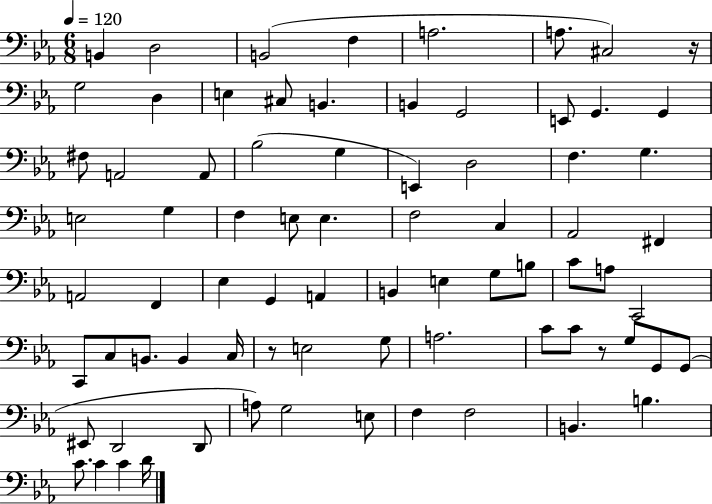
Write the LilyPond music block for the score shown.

{
  \clef bass
  \numericTimeSignature
  \time 6/8
  \key ees \major
  \tempo 4 = 120
  b,4 d2 | b,2( f4 | a2. | a8. cis2) r16 | \break g2 d4 | e4 cis8 b,4. | b,4 g,2 | e,8 g,4. g,4 | \break fis8 a,2 a,8 | bes2( g4 | e,4) d2 | f4. g4. | \break e2 g4 | f4 e8 e4. | f2 c4 | aes,2 fis,4 | \break a,2 f,4 | ees4 g,4 a,4 | b,4 e4 g8 b8 | c'8 a8 c,2 | \break c,8 c8 b,8. b,4 c16 | r8 e2 g8 | a2. | c'8 c'8 r8 g8 g,8 g,8( | \break eis,8 d,2 d,8 | a8) g2 e8 | f4 f2 | b,4. b4. | \break c'8. c'4 c'4 d'16 | \bar "|."
}